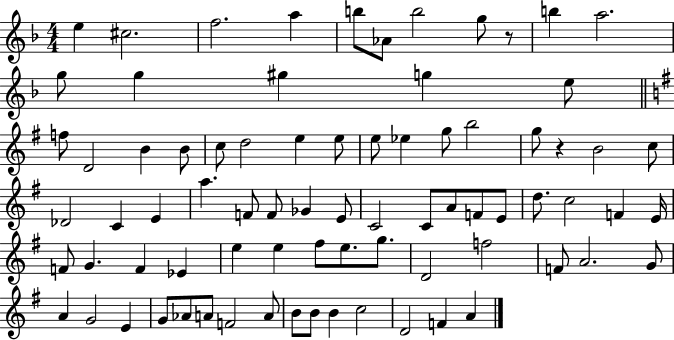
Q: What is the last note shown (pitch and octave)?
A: A4